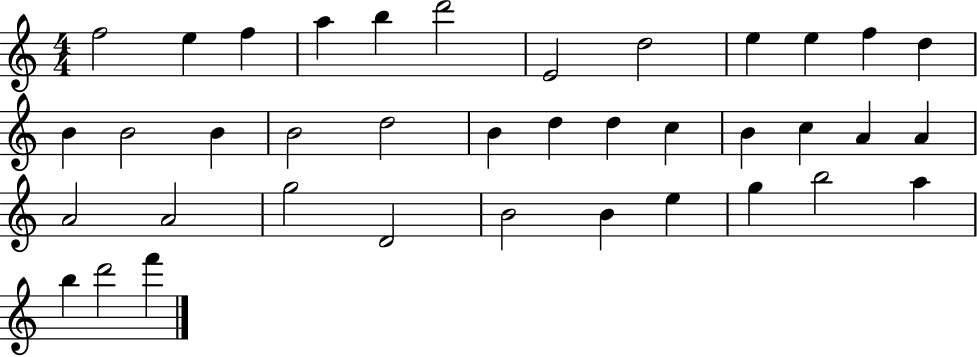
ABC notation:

X:1
T:
M:4/4
L:1/8
K:C
f4 e2 f2 | a2 b2 d'4 | E4 d4 | e2 e2 f2 d2 |
B2 B4 B2 | B4 d4 | B2 d2 d2 c2 | B2 c2 A2 A2 |
A4 A4 | g4 D4 | B4 B2 e2 | g2 b4 a2 |
b2 d'4 f'2 |]